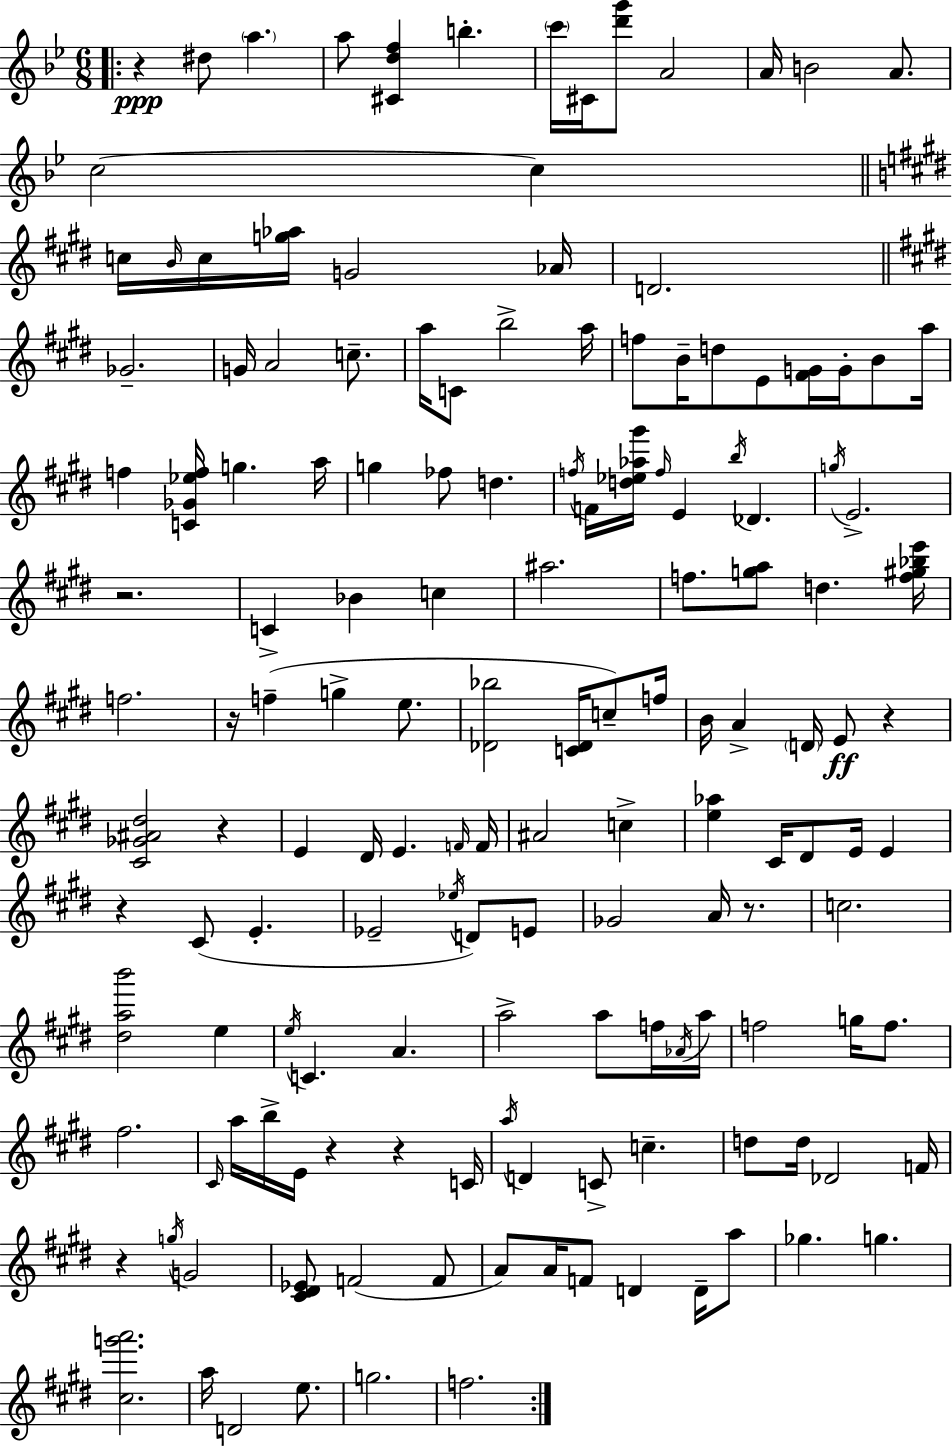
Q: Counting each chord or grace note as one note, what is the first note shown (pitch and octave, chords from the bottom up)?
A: D#5